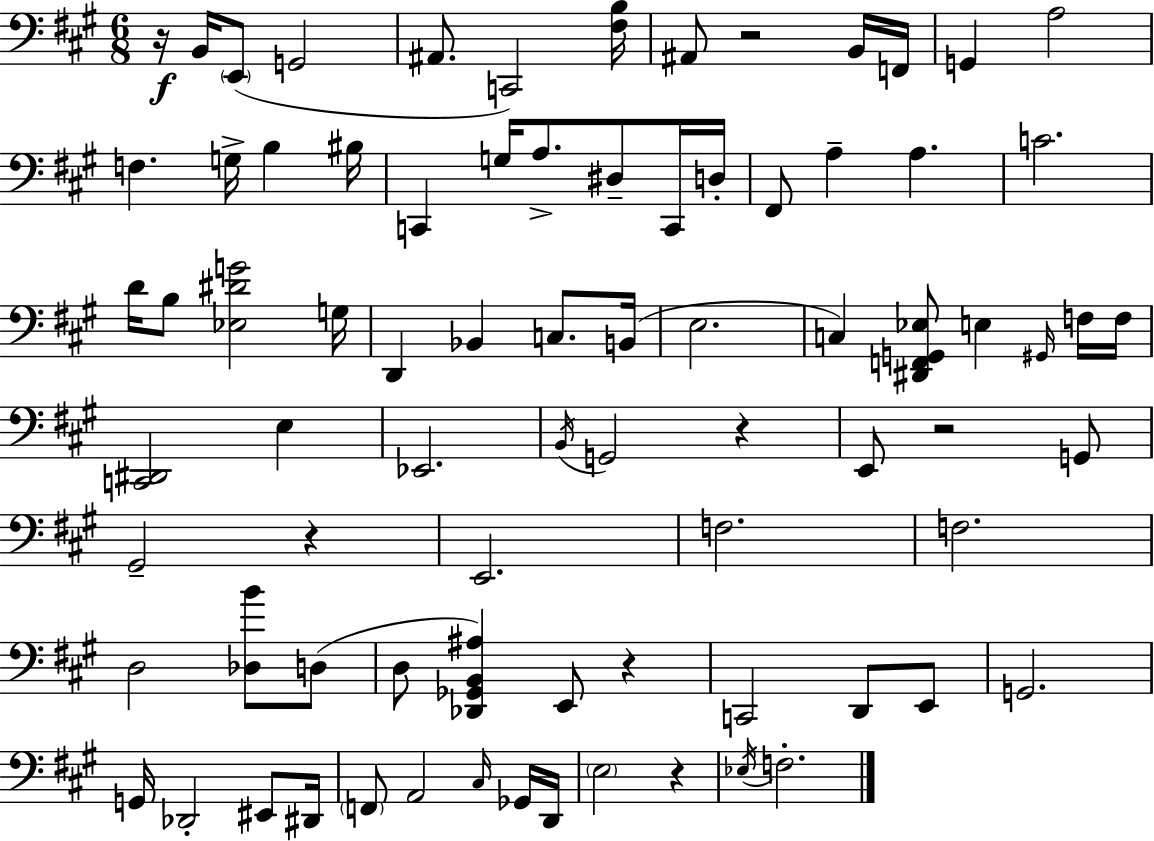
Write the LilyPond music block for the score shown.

{
  \clef bass
  \numericTimeSignature
  \time 6/8
  \key a \major
  r16\f b,16 \parenthesize e,8( g,2 | ais,8. c,2) <fis b>16 | ais,8 r2 b,16 f,16 | g,4 a2 | \break f4. g16-> b4 bis16 | c,4 g16 a8.-> dis8-- c,16 d16-. | fis,8 a4-- a4. | c'2. | \break d'16 b8 <ees dis' g'>2 g16 | d,4 bes,4 c8. b,16( | e2. | c4) <dis, f, g, ees>8 e4 \grace { gis,16 } f16 f16 | \break <c, dis,>2 e4 | ees,2. | \acciaccatura { b,16 } g,2 r4 | e,8 r2 g,8 | \break gis,2-- r4 | e,2. | f2. | f2. | \break d2 <des b'>8 d8( | d8 <des, ges, b, ais>4) e,8 r4 | c,2 d,8 e,8 | g,2. | \break g,16 des,2-. eis,8 dis,16 | \parenthesize f,8 a,2 \grace { cis16 } ges,16 d,16 | \parenthesize e2 r4 | \acciaccatura { ees16 } f2.-. | \break \bar "|."
}